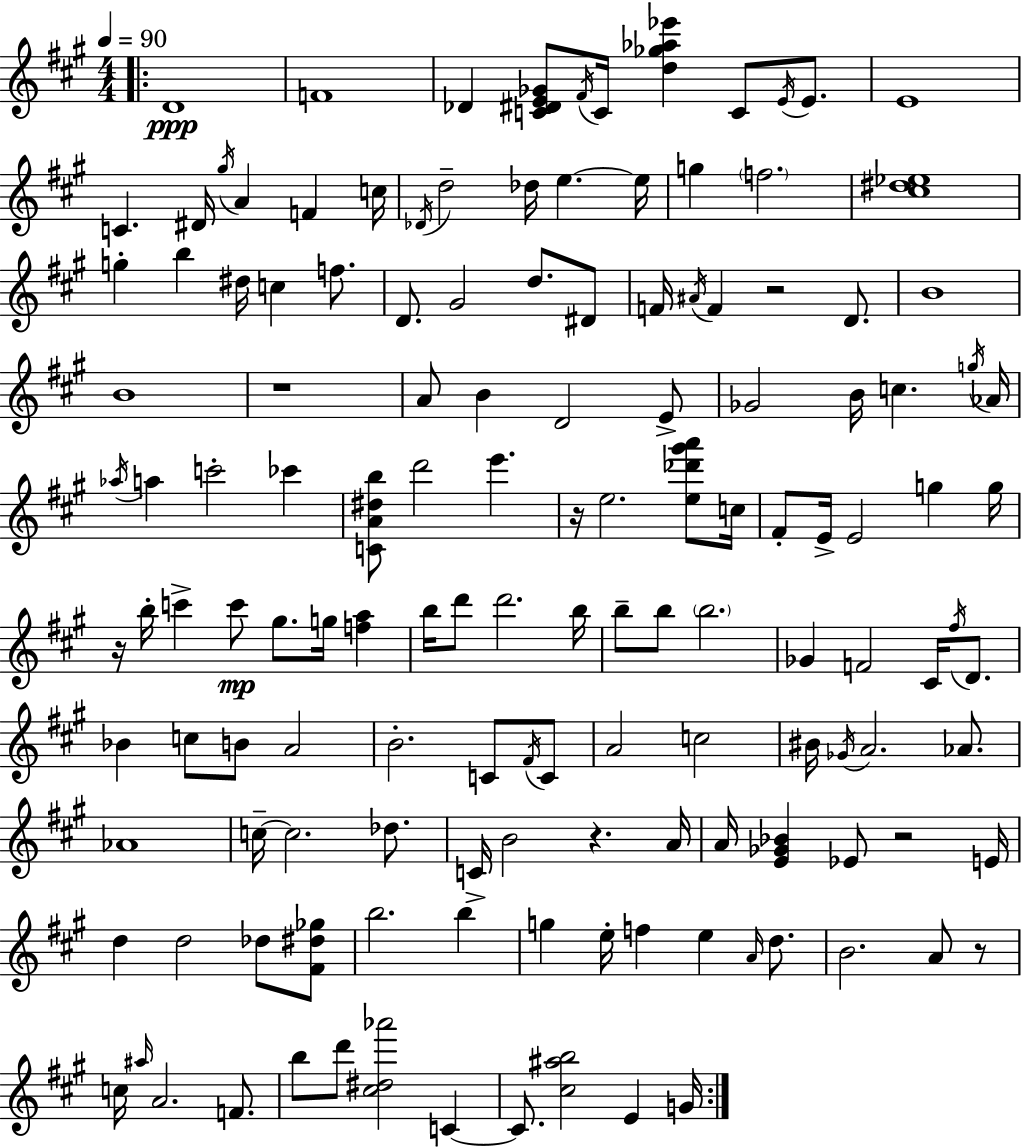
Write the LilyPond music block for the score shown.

{
  \clef treble
  \numericTimeSignature
  \time 4/4
  \key a \major
  \tempo 4 = 90
  \repeat volta 2 { \bar ".|:" d'1\ppp | f'1 | des'4 <c' dis' e' ges'>8 \acciaccatura { fis'16 } c'16 <d'' ges'' aes'' ees'''>4 c'8 \acciaccatura { e'16 } e'8. | e'1 | \break c'4. dis'16 \acciaccatura { gis''16 } a'4 f'4 c''16 | \acciaccatura { des'16 } d''2-- des''16 e''4.~ e''16 | g''4 \parenthesize f''2. | <cis'' dis'' ees''>1 | \break g''4-. b''4 dis''16 c''4 f''8. | d'8. gis'2 d''8. dis'8 | f'16 \acciaccatura { ais'16 } f'4 r2 d'8. | b'1 | \break b'1 | r1 | a'8 b'4 d'2 e'8-> | ges'2 b'16 c''4. \acciaccatura { g''16 } aes'16 | \break \acciaccatura { aes''16 } a''4 c'''2-. ces'''4 | <c' a' dis'' b''>8 d'''2 e'''4. | r16 e''2. <e'' des''' gis''' a'''>8 c''16 | fis'8-. e'16-> e'2 g''4 g''16 | \break r16 b''16-. c'''4-> c'''8\mp gis''8. g''16 <f'' a''>4 | b''16 d'''8 d'''2. b''16 | b''8-- b''8 \parenthesize b''2. | ges'4 f'2 cis'16 \acciaccatura { fis''16 } d'8. | \break bes'4 c''8 b'8 a'2 | b'2.-. c'8 \acciaccatura { fis'16 } c'8 | a'2 c''2 | bis'16 \acciaccatura { ges'16 } a'2. aes'8. | \break aes'1 | c''16--~ c''2. des''8. | c'16-> b'2 r4. a'16 | a'16 <e' ges' bes'>4 ees'8 r2 e'16 | \break d''4 d''2 des''8 <fis' dis'' ges''>8 | b''2. b''4 | g''4 e''16-. f''4 e''4 \grace { a'16 } d''8. | b'2. a'8 r8 | \break c''16 \grace { ais''16 } a'2. f'8. | b''8 d'''8 <cis'' dis'' aes'''>2 c'4~ | c'8. <cis'' ais'' b''>2 e'4 g'16 | }
}